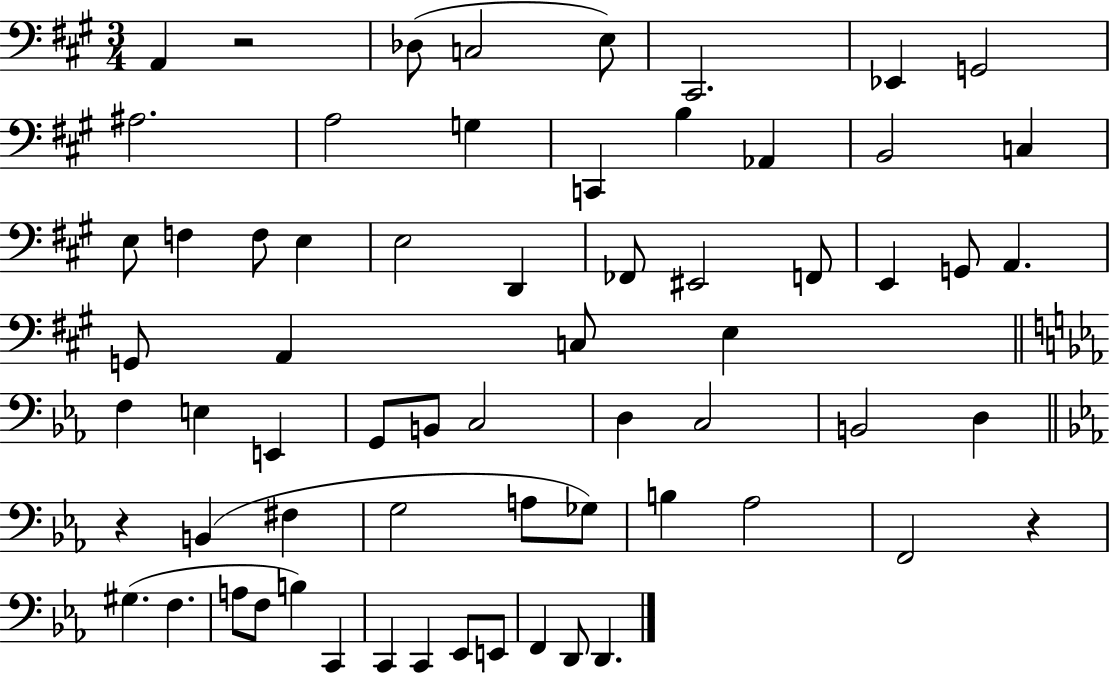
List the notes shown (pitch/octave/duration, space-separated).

A2/q R/h Db3/e C3/h E3/e C#2/h. Eb2/q G2/h A#3/h. A3/h G3/q C2/q B3/q Ab2/q B2/h C3/q E3/e F3/q F3/e E3/q E3/h D2/q Fb2/e E#2/h F2/e E2/q G2/e A2/q. G2/e A2/q C3/e E3/q F3/q E3/q E2/q G2/e B2/e C3/h D3/q C3/h B2/h D3/q R/q B2/q F#3/q G3/h A3/e Gb3/e B3/q Ab3/h F2/h R/q G#3/q. F3/q. A3/e F3/e B3/q C2/q C2/q C2/q Eb2/e E2/e F2/q D2/e D2/q.